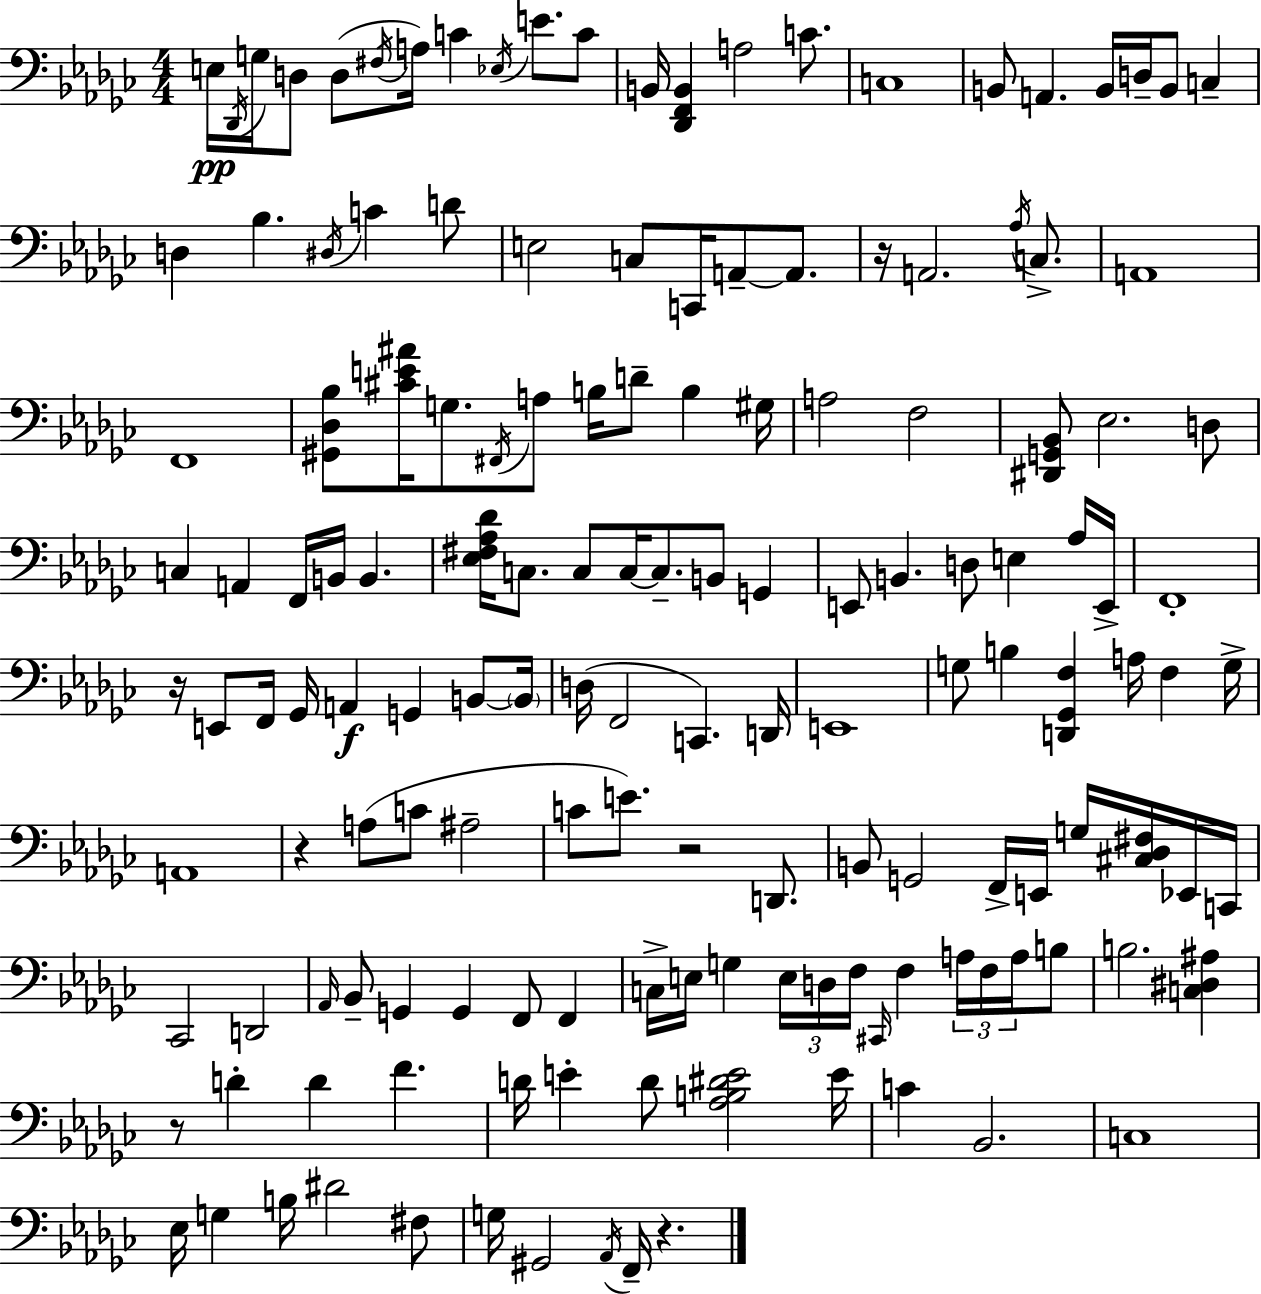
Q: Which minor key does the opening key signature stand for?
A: Eb minor